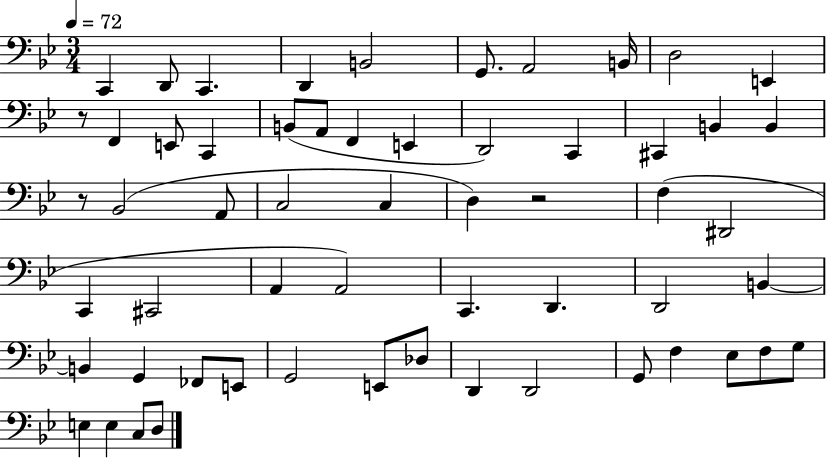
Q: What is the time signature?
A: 3/4